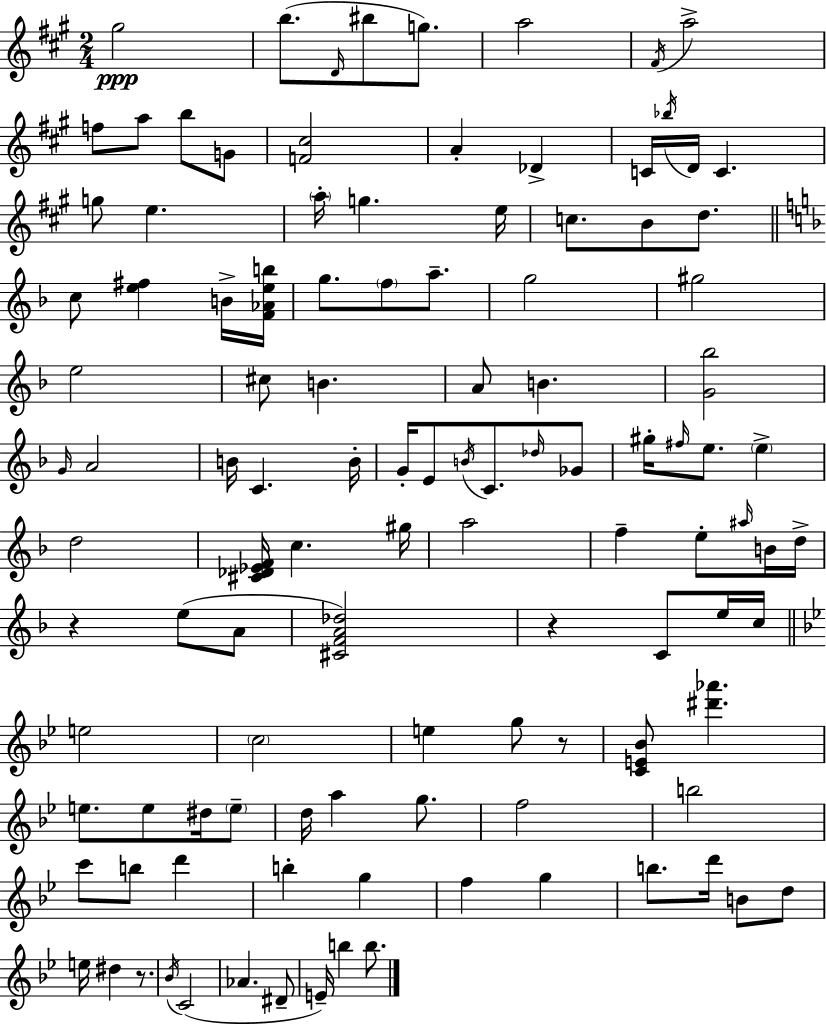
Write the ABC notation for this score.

X:1
T:
M:2/4
L:1/8
K:A
!ppp!g4 | (b3/2 {D/2} ^b =g3/2) | a4 | {/F/2} !accent!a4 |
=f a b =G | [=Fc]4 | .A2 !accent!_D2 | =C/2 {/_b/2} D/2 =C3 |
=g e3 | .a/2 =g3 e/2 | =c3/2 B d3/2 ||
K:F
c [e^f]2 !accent!=B/2 [=F_Ae=b]/2 | g3/2 f !tenuto!a3/2 | g4 | ^g4 |
e4 | ^c =B3 | A =B3 | [Gb]4 |
{G/2} A4 | =B/2 C3 .=B/2 | .G/2 E {/=B/2} C3/2 {_d/2} _G | .^g/2 {^f/2} e3/2 !accent!e2 |
d4 | [^C_D_EF]/2 =c3 ^g/2 | a4 | !tenuto!f2 .e {^a/2} =B/2 !accent!d/2 |
z2 (e A | [^CFA_d]4) | z2 C e/2 c/2 ||
K:Bb
=e4 | c4 | =e2 g z | [C=EB] [^d'_a']3 |
=e3/2 =e ^d/2 !tenuto!=e | d/2 a2 g3/2 | f4 | =b4 |
c' =b d'2 | .=b2 g2 | f2 g2 | =b3/2 d'/2 =B d |
=e/2 ^d2 z3/2 | {/B/2} (C4 | _A3 !tenuto!^D | !tenuto!=E/2) =b2 =b3/2 |]